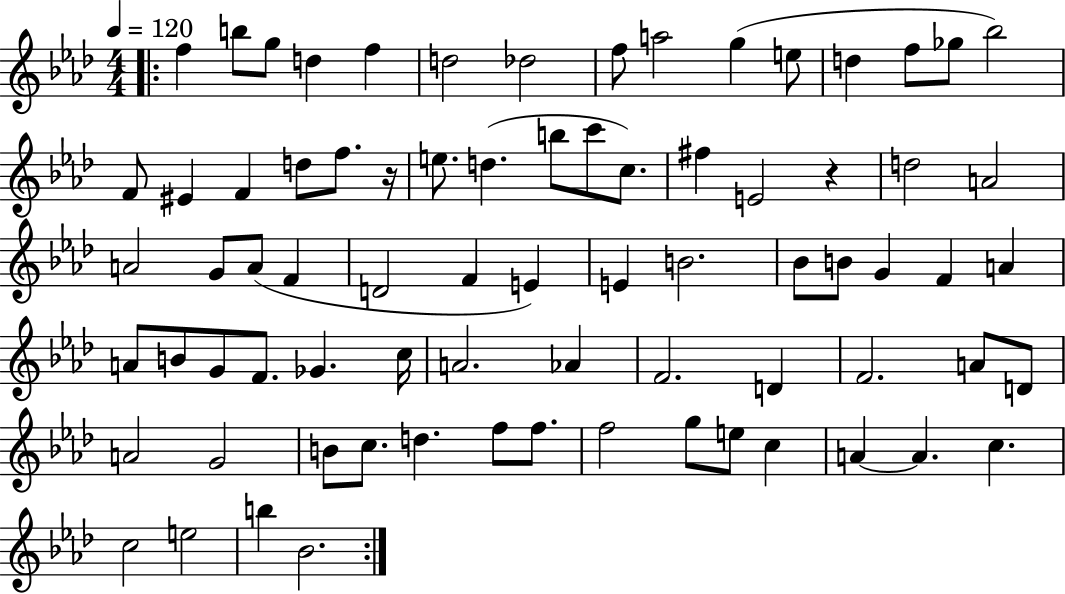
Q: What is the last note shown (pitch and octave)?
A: Bb4